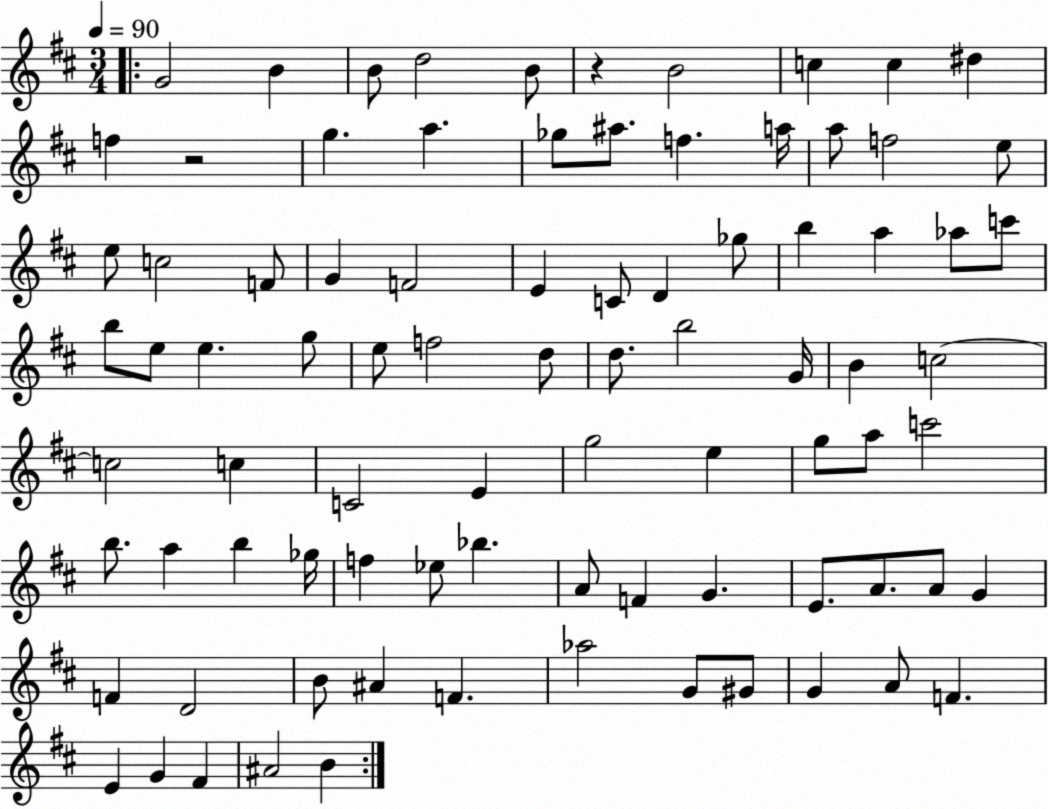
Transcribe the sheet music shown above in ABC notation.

X:1
T:
M:3/4
L:1/8
Q:1/4=90
K:D
|: G4 B2 | B d4 B | z2 B4 | =c2 =c2 ^d2 |
=f2 z4 | g3 a3 | _g ^a3/2 =f3 =a/2 | a =f4 e |
e =c4 =F | G2 =F4 | E2 =C D2 _g | b2 a2 _a =c' |
b e e3 g | e =f4 d | d3/2 b4 G/2 | B2 =c4- |
=c4 =c2 | =C4 E2 | g4 e2 | g a =c'4 |
b3/2 a2 b2 _g/2 | =f2 _e _b3 | A =F2 G3 | E3/2 A3/2 A G2 |
=F2 D4 | B ^A2 =F3 | _a4 G ^G | G2 A =F3 |
E2 G2 F2 | ^A4 B2 :|